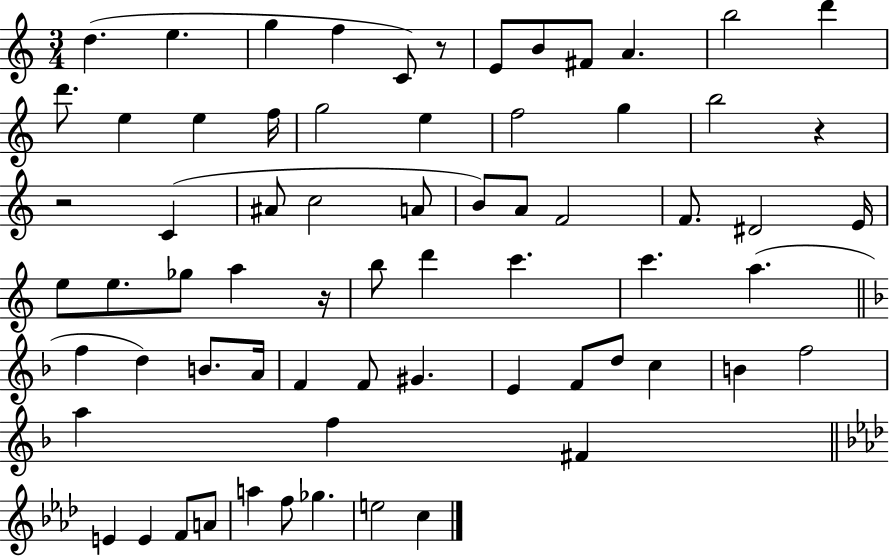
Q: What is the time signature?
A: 3/4